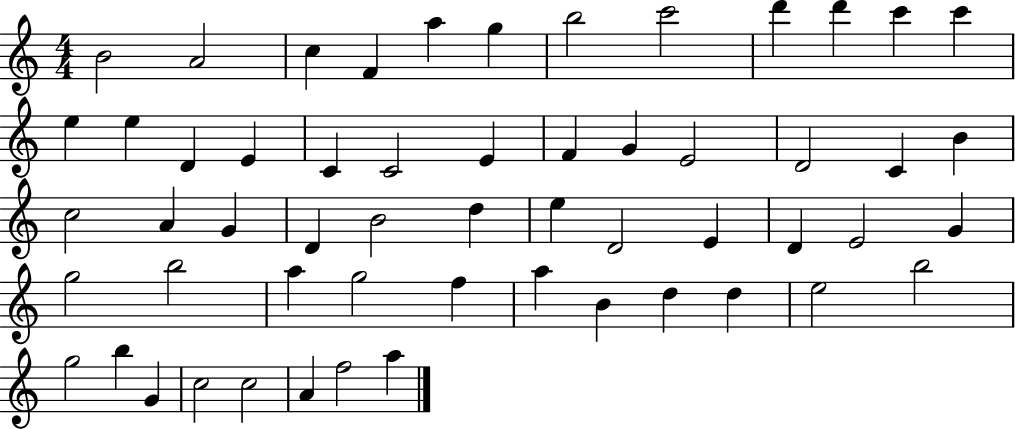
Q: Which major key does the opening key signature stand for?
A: C major